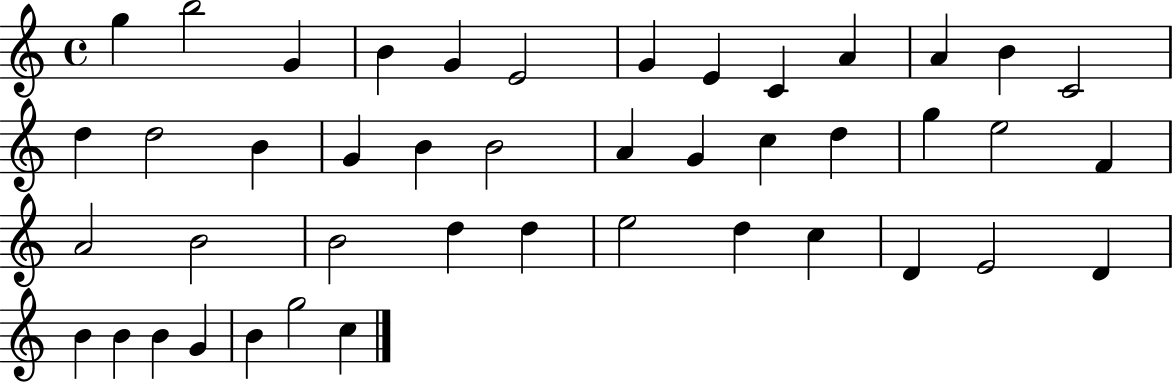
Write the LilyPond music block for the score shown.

{
  \clef treble
  \time 4/4
  \defaultTimeSignature
  \key c \major
  g''4 b''2 g'4 | b'4 g'4 e'2 | g'4 e'4 c'4 a'4 | a'4 b'4 c'2 | \break d''4 d''2 b'4 | g'4 b'4 b'2 | a'4 g'4 c''4 d''4 | g''4 e''2 f'4 | \break a'2 b'2 | b'2 d''4 d''4 | e''2 d''4 c''4 | d'4 e'2 d'4 | \break b'4 b'4 b'4 g'4 | b'4 g''2 c''4 | \bar "|."
}